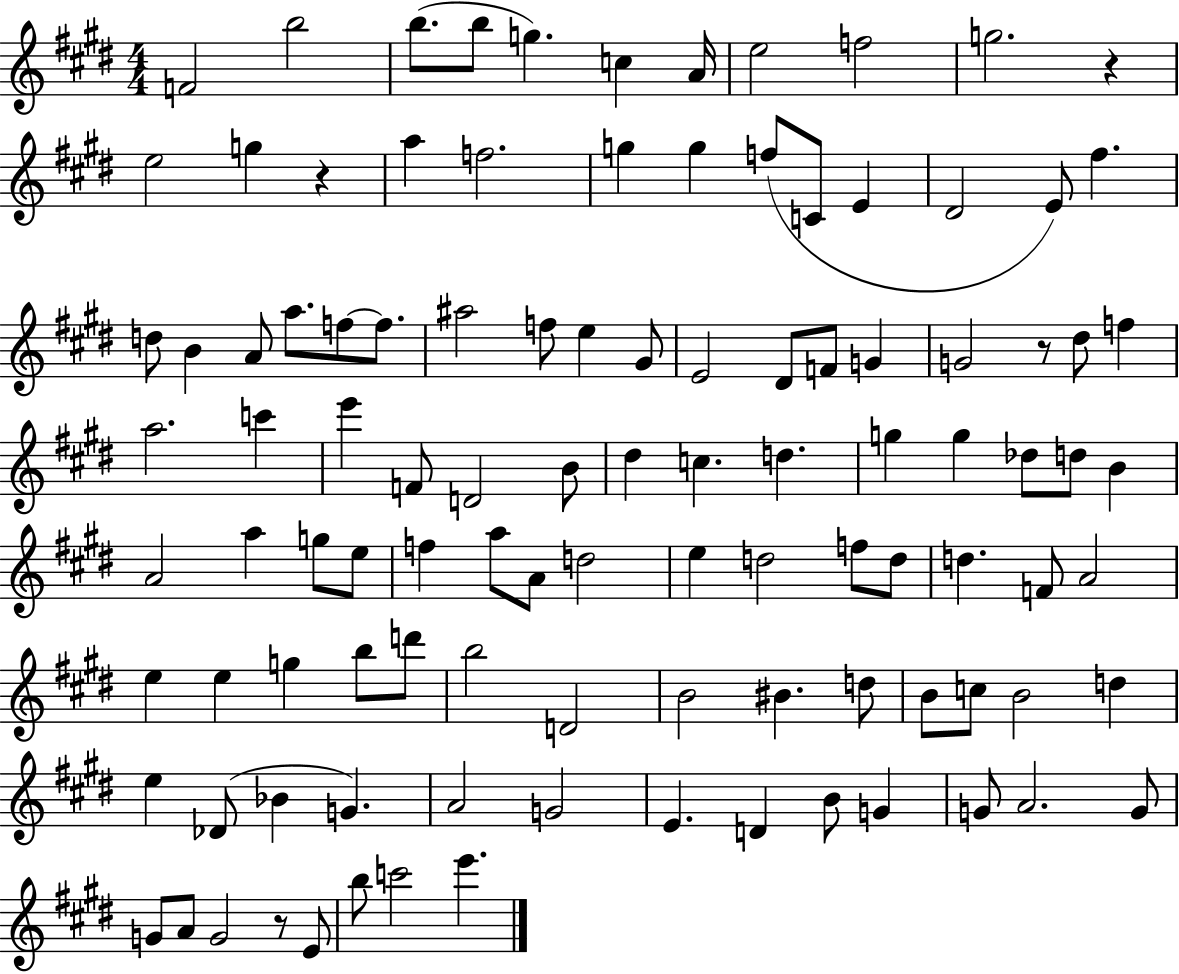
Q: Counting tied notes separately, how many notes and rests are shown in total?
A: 106